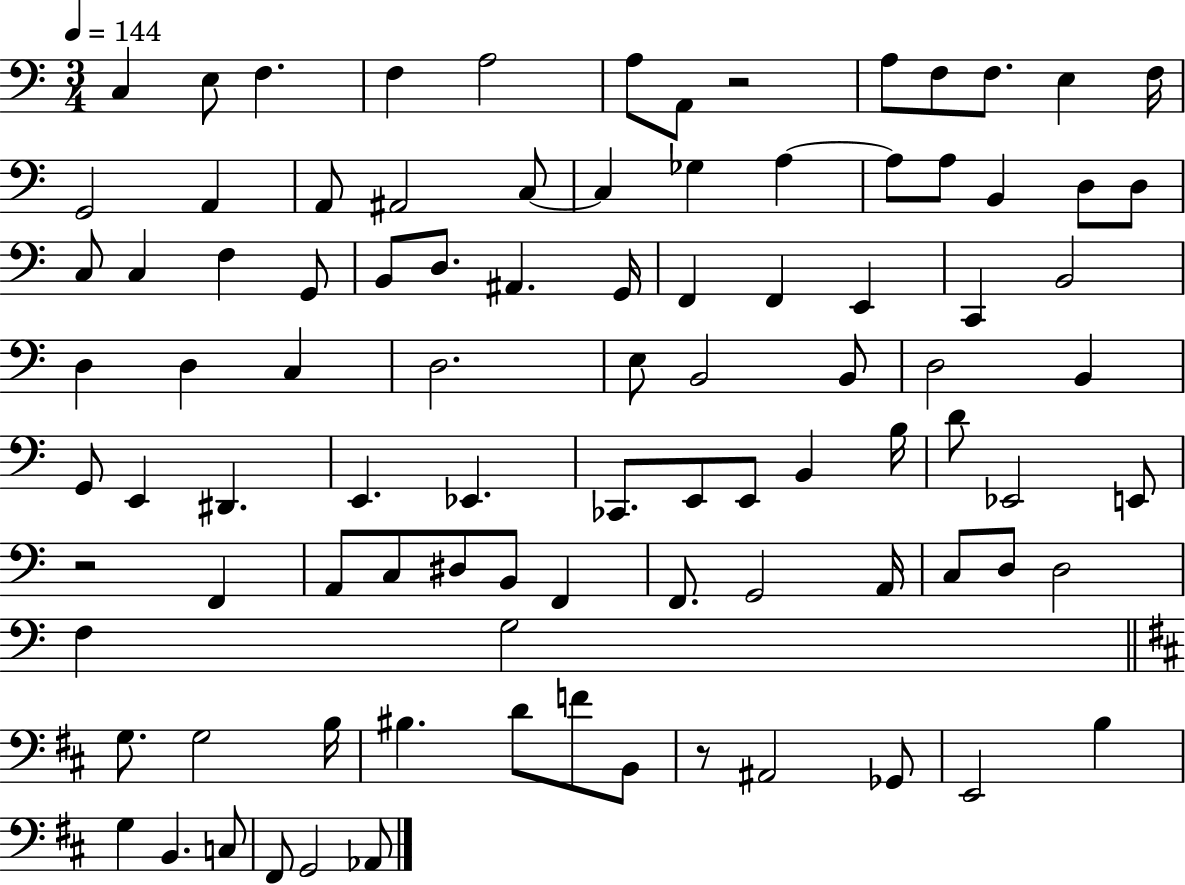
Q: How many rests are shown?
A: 3